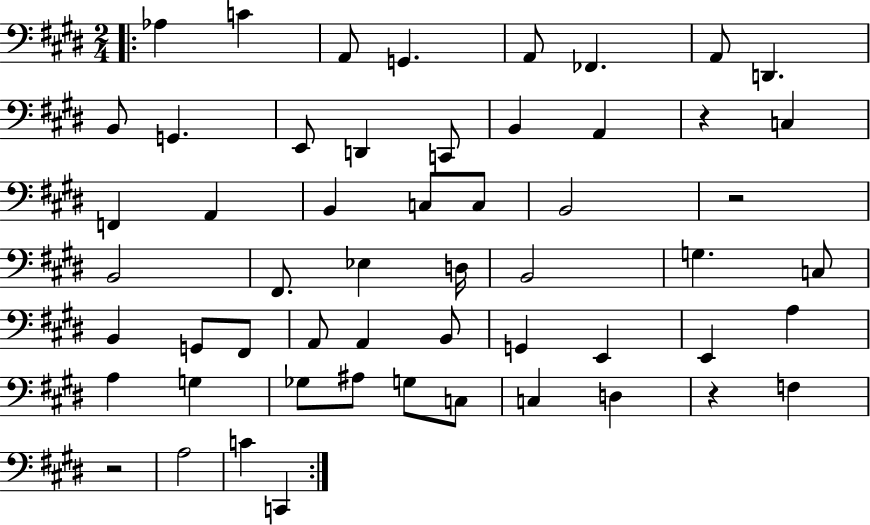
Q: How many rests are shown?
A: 4